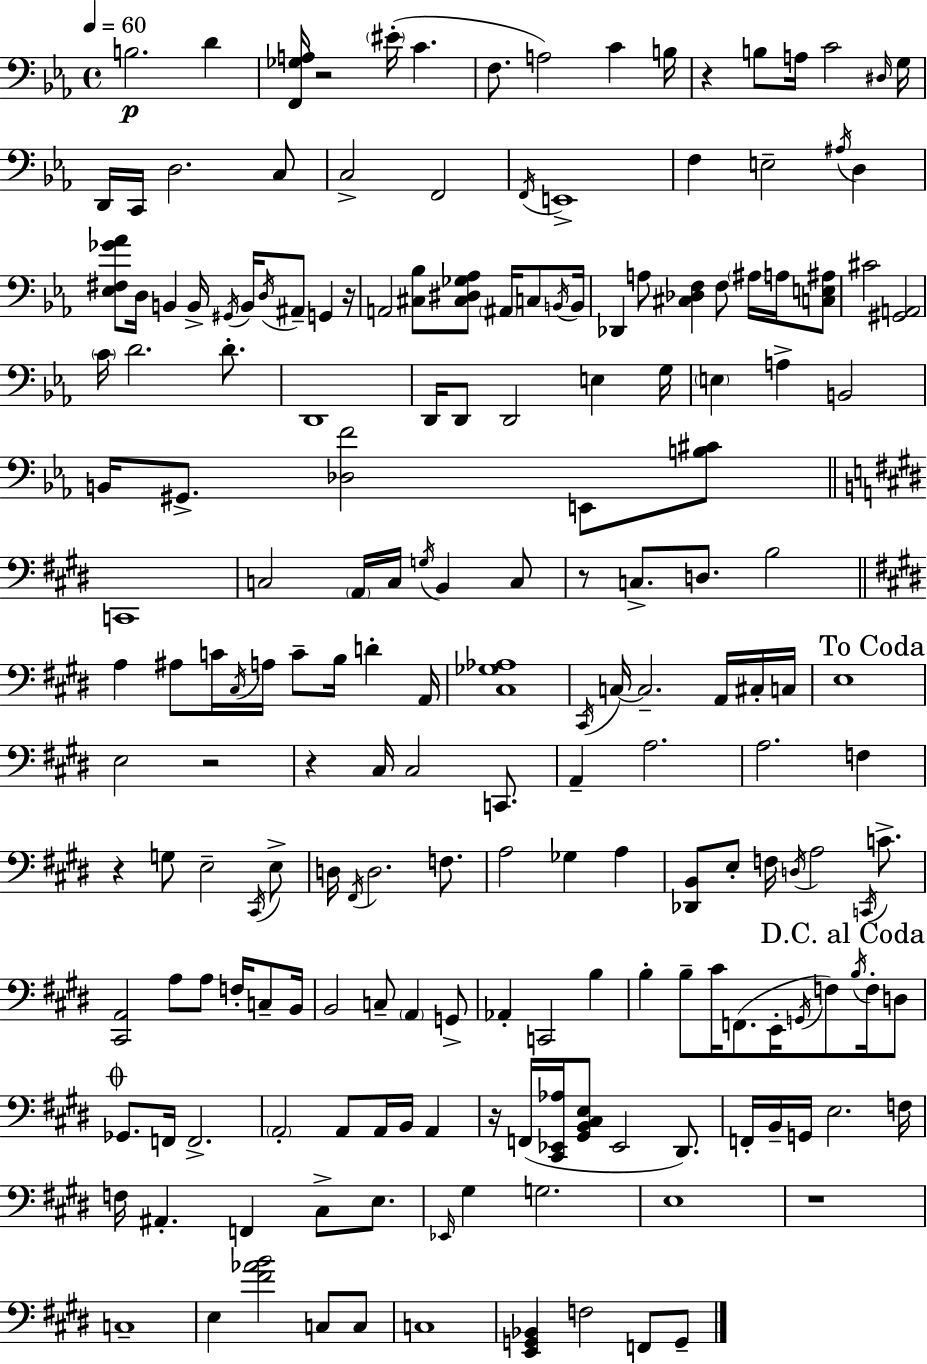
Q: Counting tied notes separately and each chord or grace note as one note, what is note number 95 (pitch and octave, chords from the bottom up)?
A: E3